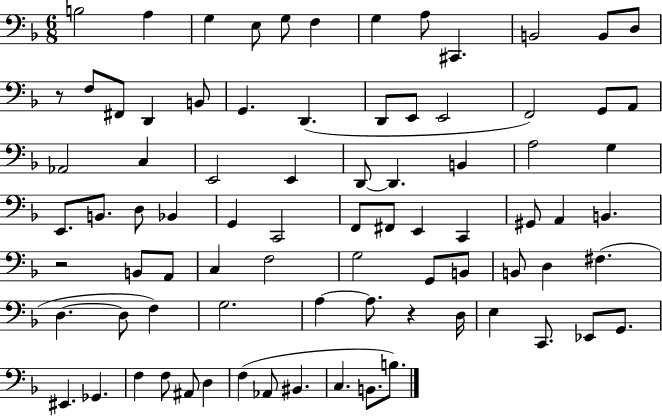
X:1
T:
M:6/8
L:1/8
K:F clef=bass
=B,4 A,2 | G,2 E, G, F,2 | G,2 A, ^C,,3 | =B,,4 =B,, D, |
z F, ^F,, D,,2 =B,, | G,,3 (D,,3 | D,, E,, E,,4 | F,,4) G,, A,, |
_A,,4 C,2 | E,,4 E,,2 | D,,- D,,3 =B,,2 | A,4 G,2 |
E,,3/2 =B,,3/2 D, _B,,2 | G,,2 C,,4 | F,, ^F,, E,,2 C,,2 | ^G,, A,,2 =B,,3 |
z4 =B,, A,, | C,2 F,4 | G,4 G,, =B,, | =B,, D,2 (^F,3 |
D,3- D, F,2) | G,6 | A,2- A,3/2 z2 D,/2 | E,2 C,,3/2 _E,, G,,3/2 |
^E,,3 _G,,3 | F,2 F, ^A,, D,2 | (F,2 _A,, ^B,,3 | C,3 =B,,3/2 =B,3/2) |]